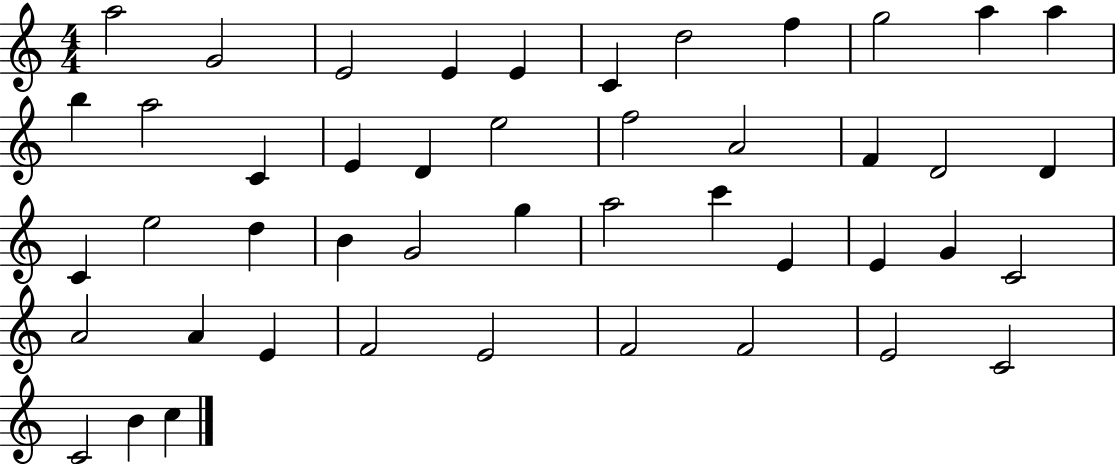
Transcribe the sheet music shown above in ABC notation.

X:1
T:
M:4/4
L:1/8
K:C
a4 G4 | E4 E2 E2 | C2 d4 f2 | g4 a2 a2 |
b2 a4 C2 | E2 D2 e4 | f4 A4 | F2 D4 D2 |
C2 e4 d2 | B2 G4 g2 | a4 c'2 E2 | E2 G2 C4 |
A4 A2 E2 | F4 E4 | F4 F4 | E4 C4 |
C4 B2 c2 |]